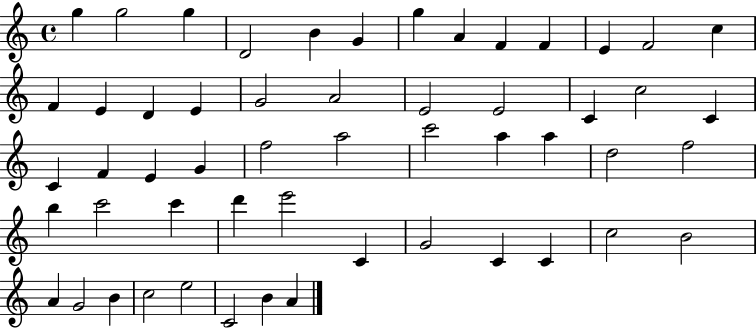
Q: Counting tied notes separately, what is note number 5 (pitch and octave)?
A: B4